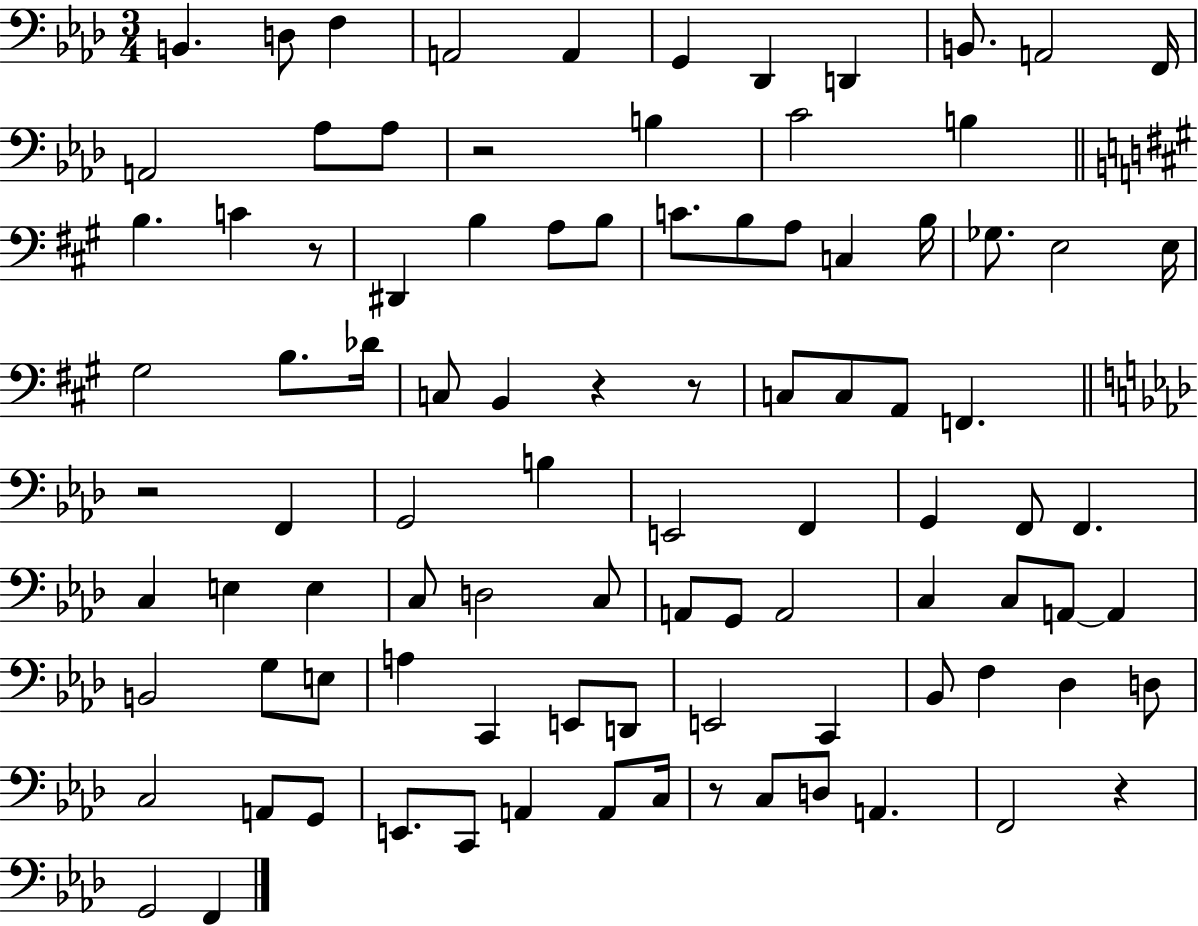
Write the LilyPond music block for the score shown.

{
  \clef bass
  \numericTimeSignature
  \time 3/4
  \key aes \major
  b,4. d8 f4 | a,2 a,4 | g,4 des,4 d,4 | b,8. a,2 f,16 | \break a,2 aes8 aes8 | r2 b4 | c'2 b4 | \bar "||" \break \key a \major b4. c'4 r8 | dis,4 b4 a8 b8 | c'8. b8 a8 c4 b16 | ges8. e2 e16 | \break gis2 b8. des'16 | c8 b,4 r4 r8 | c8 c8 a,8 f,4. | \bar "||" \break \key aes \major r2 f,4 | g,2 b4 | e,2 f,4 | g,4 f,8 f,4. | \break c4 e4 e4 | c8 d2 c8 | a,8 g,8 a,2 | c4 c8 a,8~ a,4 | \break b,2 g8 e8 | a4 c,4 e,8 d,8 | e,2 c,4 | bes,8 f4 des4 d8 | \break c2 a,8 g,8 | e,8. c,8 a,4 a,8 c16 | r8 c8 d8 a,4. | f,2 r4 | \break g,2 f,4 | \bar "|."
}